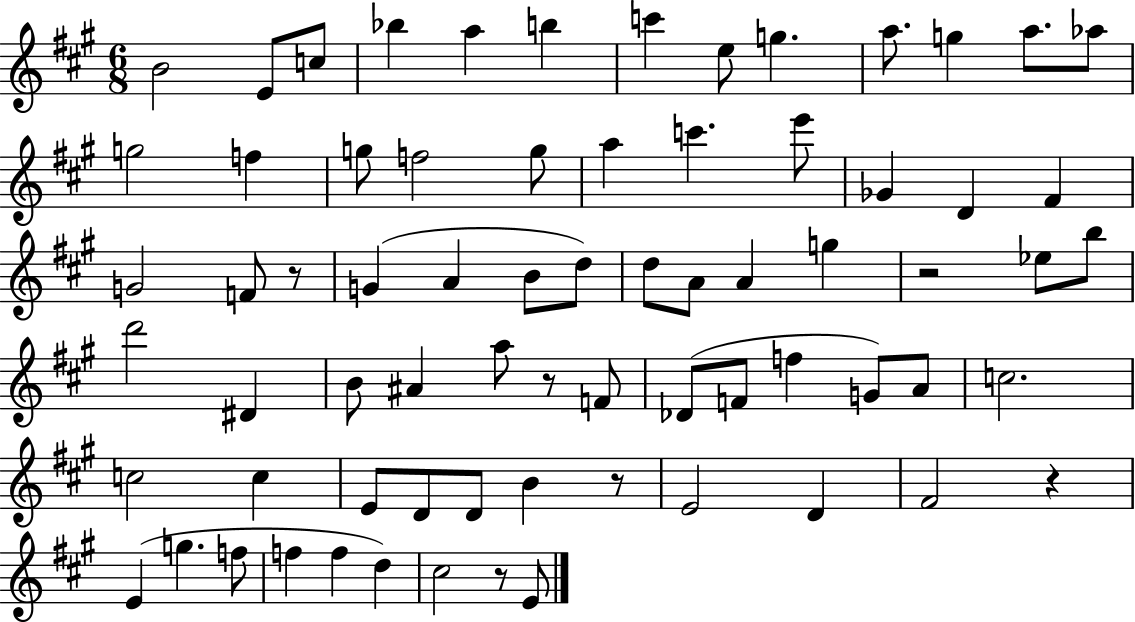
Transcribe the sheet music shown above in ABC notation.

X:1
T:
M:6/8
L:1/8
K:A
B4 E =c | _b2 a2 =b2 | =c'2 e =g3 | a3/2 =g2 a3/2 _a |
=g4 =f2 | =g =f4 =g | a2 =c'3 e' | _G2 D2 F2 |
=G4 =F z | (=G2 A2 B d) | d A A2 =g2 | z4 _e b |
d'4 ^D2 | B ^A2 =a z =F | (_D =F =f2 =G) A | =c6 |
=c4 =c2 | E D D B2 z | E4 D2 | F4 z2 |
(E2 =g3 =f | =f2 =f2 d2) | c4 z E |]